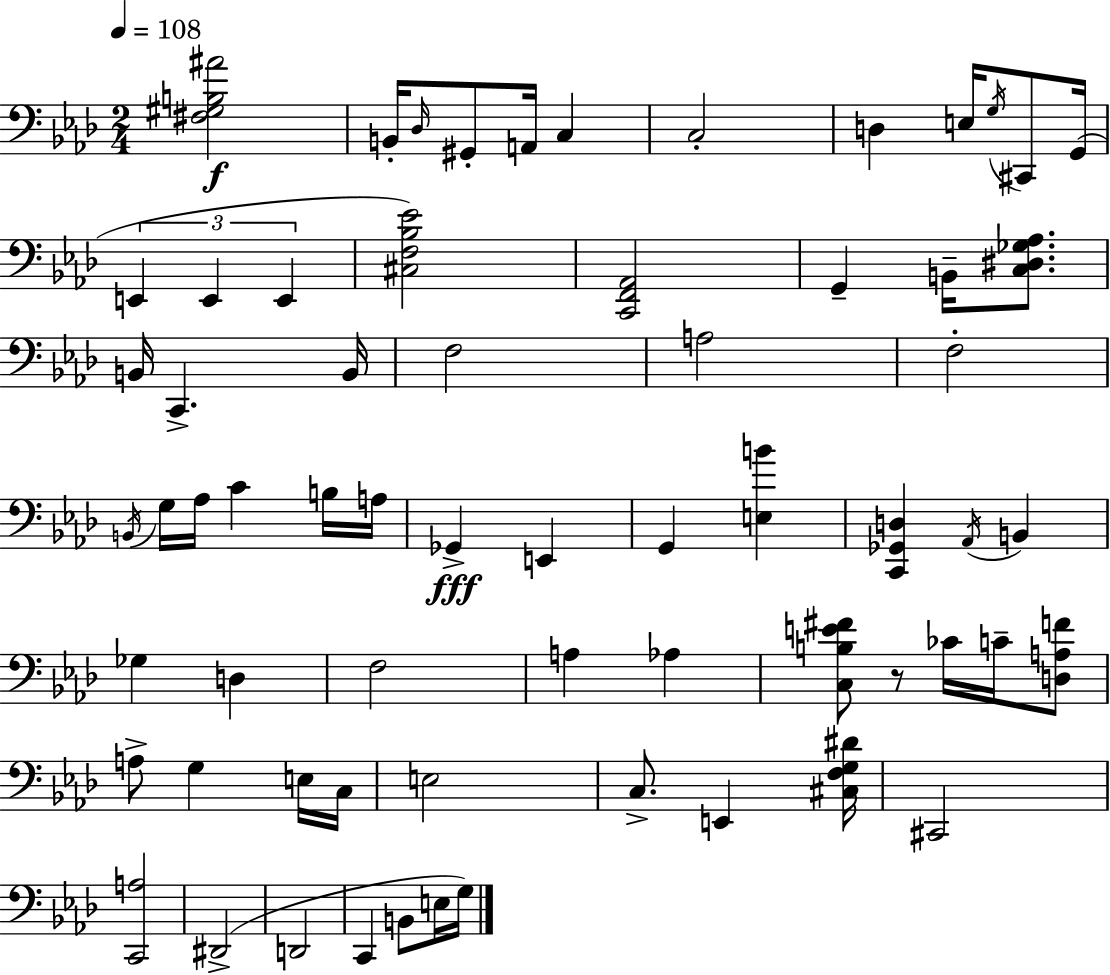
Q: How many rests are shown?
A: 1